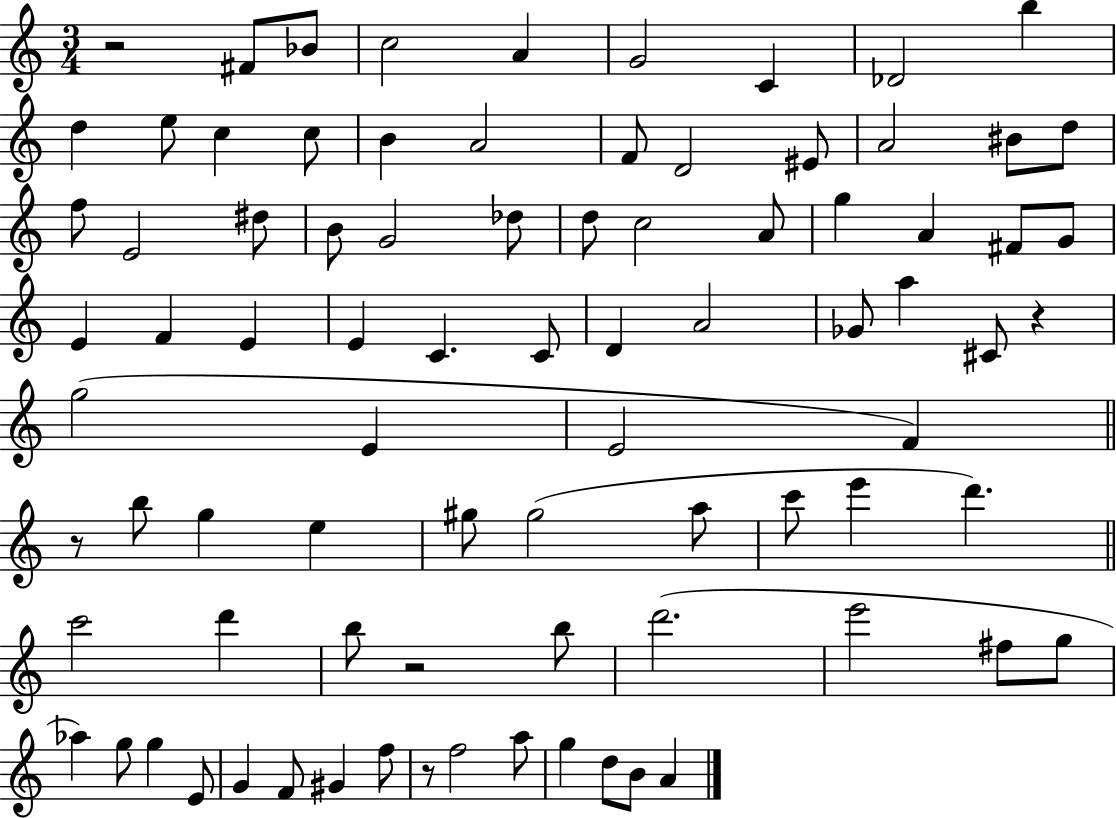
R/h F#4/e Bb4/e C5/h A4/q G4/h C4/q Db4/h B5/q D5/q E5/e C5/q C5/e B4/q A4/h F4/e D4/h E#4/e A4/h B#4/e D5/e F5/e E4/h D#5/e B4/e G4/h Db5/e D5/e C5/h A4/e G5/q A4/q F#4/e G4/e E4/q F4/q E4/q E4/q C4/q. C4/e D4/q A4/h Gb4/e A5/q C#4/e R/q G5/h E4/q E4/h F4/q R/e B5/e G5/q E5/q G#5/e G#5/h A5/e C6/e E6/q D6/q. C6/h D6/q B5/e R/h B5/e D6/h. E6/h F#5/e G5/e Ab5/q G5/e G5/q E4/e G4/q F4/e G#4/q F5/e R/e F5/h A5/e G5/q D5/e B4/e A4/q